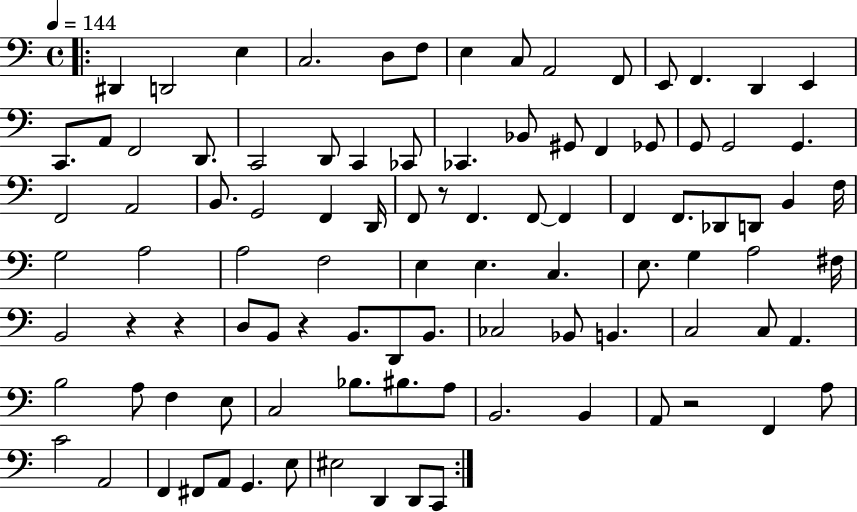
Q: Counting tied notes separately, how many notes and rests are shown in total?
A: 98